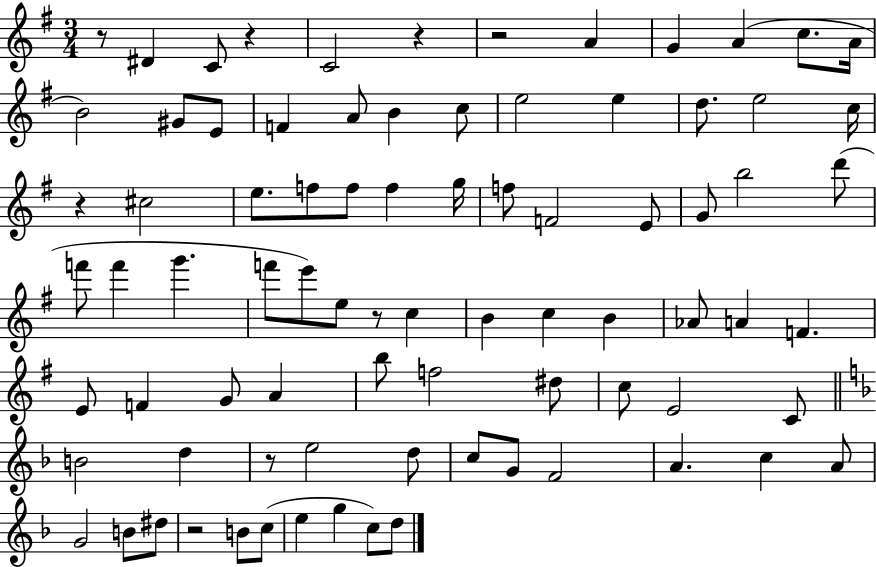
R/e D#4/q C4/e R/q C4/h R/q R/h A4/q G4/q A4/q C5/e. A4/s B4/h G#4/e E4/e F4/q A4/e B4/q C5/e E5/h E5/q D5/e. E5/h C5/s R/q C#5/h E5/e. F5/e F5/e F5/q G5/s F5/e F4/h E4/e G4/e B5/h D6/e F6/e F6/q G6/q. F6/e E6/e E5/e R/e C5/q B4/q C5/q B4/q Ab4/e A4/q F4/q. E4/e F4/q G4/e A4/q B5/e F5/h D#5/e C5/e E4/h C4/e B4/h D5/q R/e E5/h D5/e C5/e G4/e F4/h A4/q. C5/q A4/e G4/h B4/e D#5/e R/h B4/e C5/e E5/q G5/q C5/e D5/e